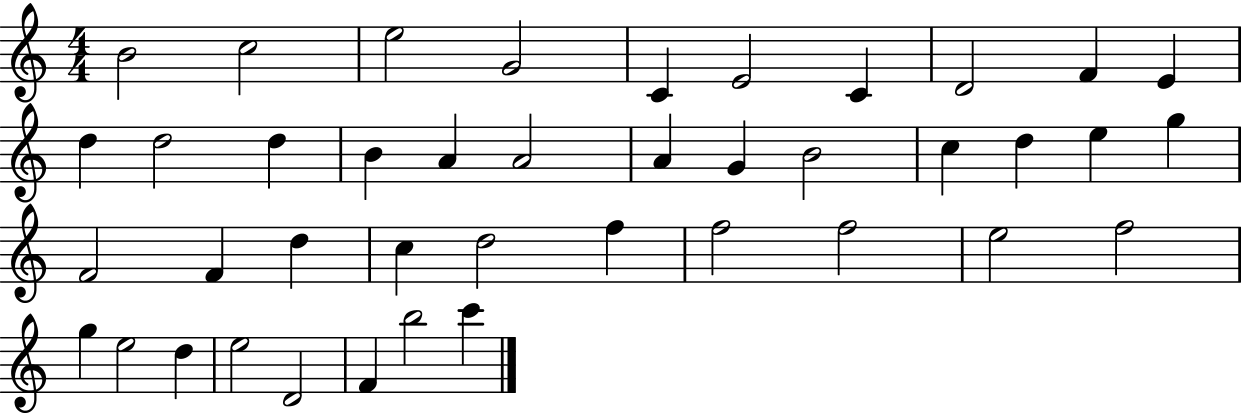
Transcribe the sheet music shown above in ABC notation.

X:1
T:
M:4/4
L:1/8
K:C
B4 c4 | e4 G4 | C2 E4 C2 | D4 F2 E2 |
d2 d4 d2 | B2 A2 A4 | A2 G2 B4 | c2 d2 e2 g2 |
F4 F2 d2 | c2 d4 f2 | f4 f4 | e4 f4 |
g2 e4 d2 | e4 D4 | F2 b4 c'2 |]